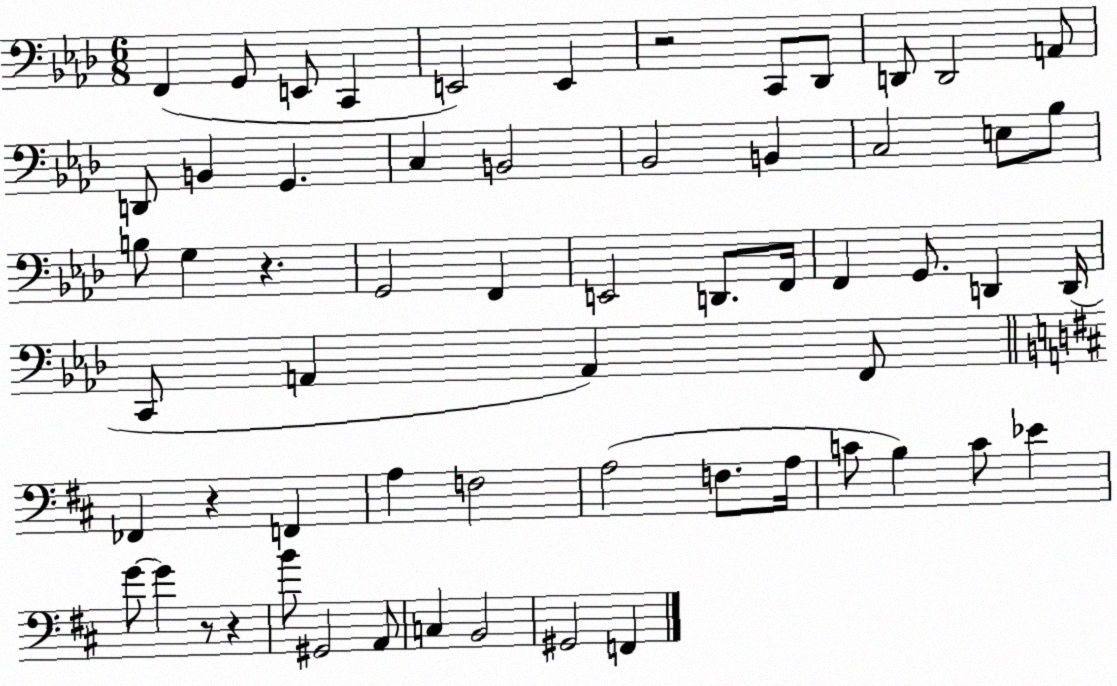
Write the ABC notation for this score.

X:1
T:
M:6/8
L:1/8
K:Ab clef=bass
(F,,2 G,, =E,, C,,2 | =E,,4) =E,,2 | z4 C,, D,, | =D,, =D,,4 =A,, |
=D,, =B,,2 G,,3 | C,2 =B,,4 | B,,4 =B,,2 | C,4 =E, B, |
=B, G,2 z3 | G,,4 F,,2 | =E,,4 =D,,3/2 F,,/2 | F,,2 G,,3/2 =D,,2 (=D,,/2 |
C,, =A,,2 =A,,2) F,, ||
K:Bm clef=bass
_F,,2 z2 =F,,2 | A,2 =F,4 | (A,4 =F,3/2 A,/2 | =C B,2) =C _E2 |
G- G2 z z2 | B ^G,,4 A,, | =C,2 B,,4 | ^G,,4 =F,,2 |]